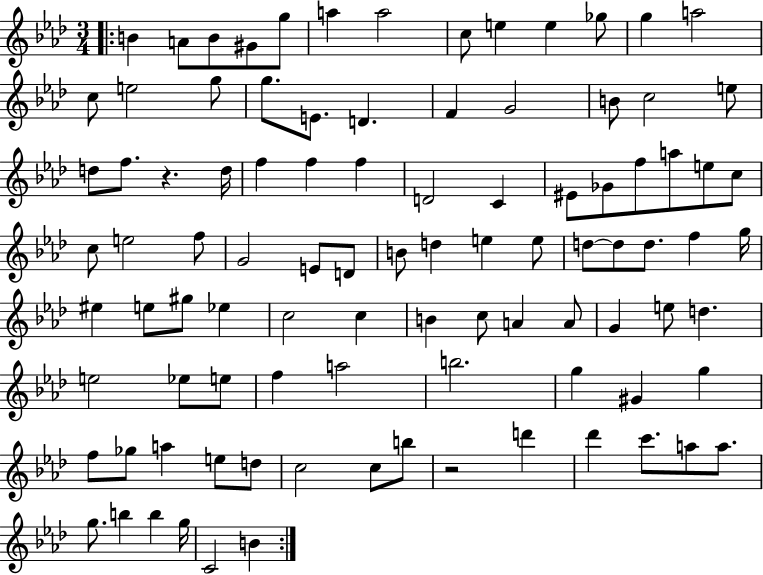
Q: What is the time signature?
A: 3/4